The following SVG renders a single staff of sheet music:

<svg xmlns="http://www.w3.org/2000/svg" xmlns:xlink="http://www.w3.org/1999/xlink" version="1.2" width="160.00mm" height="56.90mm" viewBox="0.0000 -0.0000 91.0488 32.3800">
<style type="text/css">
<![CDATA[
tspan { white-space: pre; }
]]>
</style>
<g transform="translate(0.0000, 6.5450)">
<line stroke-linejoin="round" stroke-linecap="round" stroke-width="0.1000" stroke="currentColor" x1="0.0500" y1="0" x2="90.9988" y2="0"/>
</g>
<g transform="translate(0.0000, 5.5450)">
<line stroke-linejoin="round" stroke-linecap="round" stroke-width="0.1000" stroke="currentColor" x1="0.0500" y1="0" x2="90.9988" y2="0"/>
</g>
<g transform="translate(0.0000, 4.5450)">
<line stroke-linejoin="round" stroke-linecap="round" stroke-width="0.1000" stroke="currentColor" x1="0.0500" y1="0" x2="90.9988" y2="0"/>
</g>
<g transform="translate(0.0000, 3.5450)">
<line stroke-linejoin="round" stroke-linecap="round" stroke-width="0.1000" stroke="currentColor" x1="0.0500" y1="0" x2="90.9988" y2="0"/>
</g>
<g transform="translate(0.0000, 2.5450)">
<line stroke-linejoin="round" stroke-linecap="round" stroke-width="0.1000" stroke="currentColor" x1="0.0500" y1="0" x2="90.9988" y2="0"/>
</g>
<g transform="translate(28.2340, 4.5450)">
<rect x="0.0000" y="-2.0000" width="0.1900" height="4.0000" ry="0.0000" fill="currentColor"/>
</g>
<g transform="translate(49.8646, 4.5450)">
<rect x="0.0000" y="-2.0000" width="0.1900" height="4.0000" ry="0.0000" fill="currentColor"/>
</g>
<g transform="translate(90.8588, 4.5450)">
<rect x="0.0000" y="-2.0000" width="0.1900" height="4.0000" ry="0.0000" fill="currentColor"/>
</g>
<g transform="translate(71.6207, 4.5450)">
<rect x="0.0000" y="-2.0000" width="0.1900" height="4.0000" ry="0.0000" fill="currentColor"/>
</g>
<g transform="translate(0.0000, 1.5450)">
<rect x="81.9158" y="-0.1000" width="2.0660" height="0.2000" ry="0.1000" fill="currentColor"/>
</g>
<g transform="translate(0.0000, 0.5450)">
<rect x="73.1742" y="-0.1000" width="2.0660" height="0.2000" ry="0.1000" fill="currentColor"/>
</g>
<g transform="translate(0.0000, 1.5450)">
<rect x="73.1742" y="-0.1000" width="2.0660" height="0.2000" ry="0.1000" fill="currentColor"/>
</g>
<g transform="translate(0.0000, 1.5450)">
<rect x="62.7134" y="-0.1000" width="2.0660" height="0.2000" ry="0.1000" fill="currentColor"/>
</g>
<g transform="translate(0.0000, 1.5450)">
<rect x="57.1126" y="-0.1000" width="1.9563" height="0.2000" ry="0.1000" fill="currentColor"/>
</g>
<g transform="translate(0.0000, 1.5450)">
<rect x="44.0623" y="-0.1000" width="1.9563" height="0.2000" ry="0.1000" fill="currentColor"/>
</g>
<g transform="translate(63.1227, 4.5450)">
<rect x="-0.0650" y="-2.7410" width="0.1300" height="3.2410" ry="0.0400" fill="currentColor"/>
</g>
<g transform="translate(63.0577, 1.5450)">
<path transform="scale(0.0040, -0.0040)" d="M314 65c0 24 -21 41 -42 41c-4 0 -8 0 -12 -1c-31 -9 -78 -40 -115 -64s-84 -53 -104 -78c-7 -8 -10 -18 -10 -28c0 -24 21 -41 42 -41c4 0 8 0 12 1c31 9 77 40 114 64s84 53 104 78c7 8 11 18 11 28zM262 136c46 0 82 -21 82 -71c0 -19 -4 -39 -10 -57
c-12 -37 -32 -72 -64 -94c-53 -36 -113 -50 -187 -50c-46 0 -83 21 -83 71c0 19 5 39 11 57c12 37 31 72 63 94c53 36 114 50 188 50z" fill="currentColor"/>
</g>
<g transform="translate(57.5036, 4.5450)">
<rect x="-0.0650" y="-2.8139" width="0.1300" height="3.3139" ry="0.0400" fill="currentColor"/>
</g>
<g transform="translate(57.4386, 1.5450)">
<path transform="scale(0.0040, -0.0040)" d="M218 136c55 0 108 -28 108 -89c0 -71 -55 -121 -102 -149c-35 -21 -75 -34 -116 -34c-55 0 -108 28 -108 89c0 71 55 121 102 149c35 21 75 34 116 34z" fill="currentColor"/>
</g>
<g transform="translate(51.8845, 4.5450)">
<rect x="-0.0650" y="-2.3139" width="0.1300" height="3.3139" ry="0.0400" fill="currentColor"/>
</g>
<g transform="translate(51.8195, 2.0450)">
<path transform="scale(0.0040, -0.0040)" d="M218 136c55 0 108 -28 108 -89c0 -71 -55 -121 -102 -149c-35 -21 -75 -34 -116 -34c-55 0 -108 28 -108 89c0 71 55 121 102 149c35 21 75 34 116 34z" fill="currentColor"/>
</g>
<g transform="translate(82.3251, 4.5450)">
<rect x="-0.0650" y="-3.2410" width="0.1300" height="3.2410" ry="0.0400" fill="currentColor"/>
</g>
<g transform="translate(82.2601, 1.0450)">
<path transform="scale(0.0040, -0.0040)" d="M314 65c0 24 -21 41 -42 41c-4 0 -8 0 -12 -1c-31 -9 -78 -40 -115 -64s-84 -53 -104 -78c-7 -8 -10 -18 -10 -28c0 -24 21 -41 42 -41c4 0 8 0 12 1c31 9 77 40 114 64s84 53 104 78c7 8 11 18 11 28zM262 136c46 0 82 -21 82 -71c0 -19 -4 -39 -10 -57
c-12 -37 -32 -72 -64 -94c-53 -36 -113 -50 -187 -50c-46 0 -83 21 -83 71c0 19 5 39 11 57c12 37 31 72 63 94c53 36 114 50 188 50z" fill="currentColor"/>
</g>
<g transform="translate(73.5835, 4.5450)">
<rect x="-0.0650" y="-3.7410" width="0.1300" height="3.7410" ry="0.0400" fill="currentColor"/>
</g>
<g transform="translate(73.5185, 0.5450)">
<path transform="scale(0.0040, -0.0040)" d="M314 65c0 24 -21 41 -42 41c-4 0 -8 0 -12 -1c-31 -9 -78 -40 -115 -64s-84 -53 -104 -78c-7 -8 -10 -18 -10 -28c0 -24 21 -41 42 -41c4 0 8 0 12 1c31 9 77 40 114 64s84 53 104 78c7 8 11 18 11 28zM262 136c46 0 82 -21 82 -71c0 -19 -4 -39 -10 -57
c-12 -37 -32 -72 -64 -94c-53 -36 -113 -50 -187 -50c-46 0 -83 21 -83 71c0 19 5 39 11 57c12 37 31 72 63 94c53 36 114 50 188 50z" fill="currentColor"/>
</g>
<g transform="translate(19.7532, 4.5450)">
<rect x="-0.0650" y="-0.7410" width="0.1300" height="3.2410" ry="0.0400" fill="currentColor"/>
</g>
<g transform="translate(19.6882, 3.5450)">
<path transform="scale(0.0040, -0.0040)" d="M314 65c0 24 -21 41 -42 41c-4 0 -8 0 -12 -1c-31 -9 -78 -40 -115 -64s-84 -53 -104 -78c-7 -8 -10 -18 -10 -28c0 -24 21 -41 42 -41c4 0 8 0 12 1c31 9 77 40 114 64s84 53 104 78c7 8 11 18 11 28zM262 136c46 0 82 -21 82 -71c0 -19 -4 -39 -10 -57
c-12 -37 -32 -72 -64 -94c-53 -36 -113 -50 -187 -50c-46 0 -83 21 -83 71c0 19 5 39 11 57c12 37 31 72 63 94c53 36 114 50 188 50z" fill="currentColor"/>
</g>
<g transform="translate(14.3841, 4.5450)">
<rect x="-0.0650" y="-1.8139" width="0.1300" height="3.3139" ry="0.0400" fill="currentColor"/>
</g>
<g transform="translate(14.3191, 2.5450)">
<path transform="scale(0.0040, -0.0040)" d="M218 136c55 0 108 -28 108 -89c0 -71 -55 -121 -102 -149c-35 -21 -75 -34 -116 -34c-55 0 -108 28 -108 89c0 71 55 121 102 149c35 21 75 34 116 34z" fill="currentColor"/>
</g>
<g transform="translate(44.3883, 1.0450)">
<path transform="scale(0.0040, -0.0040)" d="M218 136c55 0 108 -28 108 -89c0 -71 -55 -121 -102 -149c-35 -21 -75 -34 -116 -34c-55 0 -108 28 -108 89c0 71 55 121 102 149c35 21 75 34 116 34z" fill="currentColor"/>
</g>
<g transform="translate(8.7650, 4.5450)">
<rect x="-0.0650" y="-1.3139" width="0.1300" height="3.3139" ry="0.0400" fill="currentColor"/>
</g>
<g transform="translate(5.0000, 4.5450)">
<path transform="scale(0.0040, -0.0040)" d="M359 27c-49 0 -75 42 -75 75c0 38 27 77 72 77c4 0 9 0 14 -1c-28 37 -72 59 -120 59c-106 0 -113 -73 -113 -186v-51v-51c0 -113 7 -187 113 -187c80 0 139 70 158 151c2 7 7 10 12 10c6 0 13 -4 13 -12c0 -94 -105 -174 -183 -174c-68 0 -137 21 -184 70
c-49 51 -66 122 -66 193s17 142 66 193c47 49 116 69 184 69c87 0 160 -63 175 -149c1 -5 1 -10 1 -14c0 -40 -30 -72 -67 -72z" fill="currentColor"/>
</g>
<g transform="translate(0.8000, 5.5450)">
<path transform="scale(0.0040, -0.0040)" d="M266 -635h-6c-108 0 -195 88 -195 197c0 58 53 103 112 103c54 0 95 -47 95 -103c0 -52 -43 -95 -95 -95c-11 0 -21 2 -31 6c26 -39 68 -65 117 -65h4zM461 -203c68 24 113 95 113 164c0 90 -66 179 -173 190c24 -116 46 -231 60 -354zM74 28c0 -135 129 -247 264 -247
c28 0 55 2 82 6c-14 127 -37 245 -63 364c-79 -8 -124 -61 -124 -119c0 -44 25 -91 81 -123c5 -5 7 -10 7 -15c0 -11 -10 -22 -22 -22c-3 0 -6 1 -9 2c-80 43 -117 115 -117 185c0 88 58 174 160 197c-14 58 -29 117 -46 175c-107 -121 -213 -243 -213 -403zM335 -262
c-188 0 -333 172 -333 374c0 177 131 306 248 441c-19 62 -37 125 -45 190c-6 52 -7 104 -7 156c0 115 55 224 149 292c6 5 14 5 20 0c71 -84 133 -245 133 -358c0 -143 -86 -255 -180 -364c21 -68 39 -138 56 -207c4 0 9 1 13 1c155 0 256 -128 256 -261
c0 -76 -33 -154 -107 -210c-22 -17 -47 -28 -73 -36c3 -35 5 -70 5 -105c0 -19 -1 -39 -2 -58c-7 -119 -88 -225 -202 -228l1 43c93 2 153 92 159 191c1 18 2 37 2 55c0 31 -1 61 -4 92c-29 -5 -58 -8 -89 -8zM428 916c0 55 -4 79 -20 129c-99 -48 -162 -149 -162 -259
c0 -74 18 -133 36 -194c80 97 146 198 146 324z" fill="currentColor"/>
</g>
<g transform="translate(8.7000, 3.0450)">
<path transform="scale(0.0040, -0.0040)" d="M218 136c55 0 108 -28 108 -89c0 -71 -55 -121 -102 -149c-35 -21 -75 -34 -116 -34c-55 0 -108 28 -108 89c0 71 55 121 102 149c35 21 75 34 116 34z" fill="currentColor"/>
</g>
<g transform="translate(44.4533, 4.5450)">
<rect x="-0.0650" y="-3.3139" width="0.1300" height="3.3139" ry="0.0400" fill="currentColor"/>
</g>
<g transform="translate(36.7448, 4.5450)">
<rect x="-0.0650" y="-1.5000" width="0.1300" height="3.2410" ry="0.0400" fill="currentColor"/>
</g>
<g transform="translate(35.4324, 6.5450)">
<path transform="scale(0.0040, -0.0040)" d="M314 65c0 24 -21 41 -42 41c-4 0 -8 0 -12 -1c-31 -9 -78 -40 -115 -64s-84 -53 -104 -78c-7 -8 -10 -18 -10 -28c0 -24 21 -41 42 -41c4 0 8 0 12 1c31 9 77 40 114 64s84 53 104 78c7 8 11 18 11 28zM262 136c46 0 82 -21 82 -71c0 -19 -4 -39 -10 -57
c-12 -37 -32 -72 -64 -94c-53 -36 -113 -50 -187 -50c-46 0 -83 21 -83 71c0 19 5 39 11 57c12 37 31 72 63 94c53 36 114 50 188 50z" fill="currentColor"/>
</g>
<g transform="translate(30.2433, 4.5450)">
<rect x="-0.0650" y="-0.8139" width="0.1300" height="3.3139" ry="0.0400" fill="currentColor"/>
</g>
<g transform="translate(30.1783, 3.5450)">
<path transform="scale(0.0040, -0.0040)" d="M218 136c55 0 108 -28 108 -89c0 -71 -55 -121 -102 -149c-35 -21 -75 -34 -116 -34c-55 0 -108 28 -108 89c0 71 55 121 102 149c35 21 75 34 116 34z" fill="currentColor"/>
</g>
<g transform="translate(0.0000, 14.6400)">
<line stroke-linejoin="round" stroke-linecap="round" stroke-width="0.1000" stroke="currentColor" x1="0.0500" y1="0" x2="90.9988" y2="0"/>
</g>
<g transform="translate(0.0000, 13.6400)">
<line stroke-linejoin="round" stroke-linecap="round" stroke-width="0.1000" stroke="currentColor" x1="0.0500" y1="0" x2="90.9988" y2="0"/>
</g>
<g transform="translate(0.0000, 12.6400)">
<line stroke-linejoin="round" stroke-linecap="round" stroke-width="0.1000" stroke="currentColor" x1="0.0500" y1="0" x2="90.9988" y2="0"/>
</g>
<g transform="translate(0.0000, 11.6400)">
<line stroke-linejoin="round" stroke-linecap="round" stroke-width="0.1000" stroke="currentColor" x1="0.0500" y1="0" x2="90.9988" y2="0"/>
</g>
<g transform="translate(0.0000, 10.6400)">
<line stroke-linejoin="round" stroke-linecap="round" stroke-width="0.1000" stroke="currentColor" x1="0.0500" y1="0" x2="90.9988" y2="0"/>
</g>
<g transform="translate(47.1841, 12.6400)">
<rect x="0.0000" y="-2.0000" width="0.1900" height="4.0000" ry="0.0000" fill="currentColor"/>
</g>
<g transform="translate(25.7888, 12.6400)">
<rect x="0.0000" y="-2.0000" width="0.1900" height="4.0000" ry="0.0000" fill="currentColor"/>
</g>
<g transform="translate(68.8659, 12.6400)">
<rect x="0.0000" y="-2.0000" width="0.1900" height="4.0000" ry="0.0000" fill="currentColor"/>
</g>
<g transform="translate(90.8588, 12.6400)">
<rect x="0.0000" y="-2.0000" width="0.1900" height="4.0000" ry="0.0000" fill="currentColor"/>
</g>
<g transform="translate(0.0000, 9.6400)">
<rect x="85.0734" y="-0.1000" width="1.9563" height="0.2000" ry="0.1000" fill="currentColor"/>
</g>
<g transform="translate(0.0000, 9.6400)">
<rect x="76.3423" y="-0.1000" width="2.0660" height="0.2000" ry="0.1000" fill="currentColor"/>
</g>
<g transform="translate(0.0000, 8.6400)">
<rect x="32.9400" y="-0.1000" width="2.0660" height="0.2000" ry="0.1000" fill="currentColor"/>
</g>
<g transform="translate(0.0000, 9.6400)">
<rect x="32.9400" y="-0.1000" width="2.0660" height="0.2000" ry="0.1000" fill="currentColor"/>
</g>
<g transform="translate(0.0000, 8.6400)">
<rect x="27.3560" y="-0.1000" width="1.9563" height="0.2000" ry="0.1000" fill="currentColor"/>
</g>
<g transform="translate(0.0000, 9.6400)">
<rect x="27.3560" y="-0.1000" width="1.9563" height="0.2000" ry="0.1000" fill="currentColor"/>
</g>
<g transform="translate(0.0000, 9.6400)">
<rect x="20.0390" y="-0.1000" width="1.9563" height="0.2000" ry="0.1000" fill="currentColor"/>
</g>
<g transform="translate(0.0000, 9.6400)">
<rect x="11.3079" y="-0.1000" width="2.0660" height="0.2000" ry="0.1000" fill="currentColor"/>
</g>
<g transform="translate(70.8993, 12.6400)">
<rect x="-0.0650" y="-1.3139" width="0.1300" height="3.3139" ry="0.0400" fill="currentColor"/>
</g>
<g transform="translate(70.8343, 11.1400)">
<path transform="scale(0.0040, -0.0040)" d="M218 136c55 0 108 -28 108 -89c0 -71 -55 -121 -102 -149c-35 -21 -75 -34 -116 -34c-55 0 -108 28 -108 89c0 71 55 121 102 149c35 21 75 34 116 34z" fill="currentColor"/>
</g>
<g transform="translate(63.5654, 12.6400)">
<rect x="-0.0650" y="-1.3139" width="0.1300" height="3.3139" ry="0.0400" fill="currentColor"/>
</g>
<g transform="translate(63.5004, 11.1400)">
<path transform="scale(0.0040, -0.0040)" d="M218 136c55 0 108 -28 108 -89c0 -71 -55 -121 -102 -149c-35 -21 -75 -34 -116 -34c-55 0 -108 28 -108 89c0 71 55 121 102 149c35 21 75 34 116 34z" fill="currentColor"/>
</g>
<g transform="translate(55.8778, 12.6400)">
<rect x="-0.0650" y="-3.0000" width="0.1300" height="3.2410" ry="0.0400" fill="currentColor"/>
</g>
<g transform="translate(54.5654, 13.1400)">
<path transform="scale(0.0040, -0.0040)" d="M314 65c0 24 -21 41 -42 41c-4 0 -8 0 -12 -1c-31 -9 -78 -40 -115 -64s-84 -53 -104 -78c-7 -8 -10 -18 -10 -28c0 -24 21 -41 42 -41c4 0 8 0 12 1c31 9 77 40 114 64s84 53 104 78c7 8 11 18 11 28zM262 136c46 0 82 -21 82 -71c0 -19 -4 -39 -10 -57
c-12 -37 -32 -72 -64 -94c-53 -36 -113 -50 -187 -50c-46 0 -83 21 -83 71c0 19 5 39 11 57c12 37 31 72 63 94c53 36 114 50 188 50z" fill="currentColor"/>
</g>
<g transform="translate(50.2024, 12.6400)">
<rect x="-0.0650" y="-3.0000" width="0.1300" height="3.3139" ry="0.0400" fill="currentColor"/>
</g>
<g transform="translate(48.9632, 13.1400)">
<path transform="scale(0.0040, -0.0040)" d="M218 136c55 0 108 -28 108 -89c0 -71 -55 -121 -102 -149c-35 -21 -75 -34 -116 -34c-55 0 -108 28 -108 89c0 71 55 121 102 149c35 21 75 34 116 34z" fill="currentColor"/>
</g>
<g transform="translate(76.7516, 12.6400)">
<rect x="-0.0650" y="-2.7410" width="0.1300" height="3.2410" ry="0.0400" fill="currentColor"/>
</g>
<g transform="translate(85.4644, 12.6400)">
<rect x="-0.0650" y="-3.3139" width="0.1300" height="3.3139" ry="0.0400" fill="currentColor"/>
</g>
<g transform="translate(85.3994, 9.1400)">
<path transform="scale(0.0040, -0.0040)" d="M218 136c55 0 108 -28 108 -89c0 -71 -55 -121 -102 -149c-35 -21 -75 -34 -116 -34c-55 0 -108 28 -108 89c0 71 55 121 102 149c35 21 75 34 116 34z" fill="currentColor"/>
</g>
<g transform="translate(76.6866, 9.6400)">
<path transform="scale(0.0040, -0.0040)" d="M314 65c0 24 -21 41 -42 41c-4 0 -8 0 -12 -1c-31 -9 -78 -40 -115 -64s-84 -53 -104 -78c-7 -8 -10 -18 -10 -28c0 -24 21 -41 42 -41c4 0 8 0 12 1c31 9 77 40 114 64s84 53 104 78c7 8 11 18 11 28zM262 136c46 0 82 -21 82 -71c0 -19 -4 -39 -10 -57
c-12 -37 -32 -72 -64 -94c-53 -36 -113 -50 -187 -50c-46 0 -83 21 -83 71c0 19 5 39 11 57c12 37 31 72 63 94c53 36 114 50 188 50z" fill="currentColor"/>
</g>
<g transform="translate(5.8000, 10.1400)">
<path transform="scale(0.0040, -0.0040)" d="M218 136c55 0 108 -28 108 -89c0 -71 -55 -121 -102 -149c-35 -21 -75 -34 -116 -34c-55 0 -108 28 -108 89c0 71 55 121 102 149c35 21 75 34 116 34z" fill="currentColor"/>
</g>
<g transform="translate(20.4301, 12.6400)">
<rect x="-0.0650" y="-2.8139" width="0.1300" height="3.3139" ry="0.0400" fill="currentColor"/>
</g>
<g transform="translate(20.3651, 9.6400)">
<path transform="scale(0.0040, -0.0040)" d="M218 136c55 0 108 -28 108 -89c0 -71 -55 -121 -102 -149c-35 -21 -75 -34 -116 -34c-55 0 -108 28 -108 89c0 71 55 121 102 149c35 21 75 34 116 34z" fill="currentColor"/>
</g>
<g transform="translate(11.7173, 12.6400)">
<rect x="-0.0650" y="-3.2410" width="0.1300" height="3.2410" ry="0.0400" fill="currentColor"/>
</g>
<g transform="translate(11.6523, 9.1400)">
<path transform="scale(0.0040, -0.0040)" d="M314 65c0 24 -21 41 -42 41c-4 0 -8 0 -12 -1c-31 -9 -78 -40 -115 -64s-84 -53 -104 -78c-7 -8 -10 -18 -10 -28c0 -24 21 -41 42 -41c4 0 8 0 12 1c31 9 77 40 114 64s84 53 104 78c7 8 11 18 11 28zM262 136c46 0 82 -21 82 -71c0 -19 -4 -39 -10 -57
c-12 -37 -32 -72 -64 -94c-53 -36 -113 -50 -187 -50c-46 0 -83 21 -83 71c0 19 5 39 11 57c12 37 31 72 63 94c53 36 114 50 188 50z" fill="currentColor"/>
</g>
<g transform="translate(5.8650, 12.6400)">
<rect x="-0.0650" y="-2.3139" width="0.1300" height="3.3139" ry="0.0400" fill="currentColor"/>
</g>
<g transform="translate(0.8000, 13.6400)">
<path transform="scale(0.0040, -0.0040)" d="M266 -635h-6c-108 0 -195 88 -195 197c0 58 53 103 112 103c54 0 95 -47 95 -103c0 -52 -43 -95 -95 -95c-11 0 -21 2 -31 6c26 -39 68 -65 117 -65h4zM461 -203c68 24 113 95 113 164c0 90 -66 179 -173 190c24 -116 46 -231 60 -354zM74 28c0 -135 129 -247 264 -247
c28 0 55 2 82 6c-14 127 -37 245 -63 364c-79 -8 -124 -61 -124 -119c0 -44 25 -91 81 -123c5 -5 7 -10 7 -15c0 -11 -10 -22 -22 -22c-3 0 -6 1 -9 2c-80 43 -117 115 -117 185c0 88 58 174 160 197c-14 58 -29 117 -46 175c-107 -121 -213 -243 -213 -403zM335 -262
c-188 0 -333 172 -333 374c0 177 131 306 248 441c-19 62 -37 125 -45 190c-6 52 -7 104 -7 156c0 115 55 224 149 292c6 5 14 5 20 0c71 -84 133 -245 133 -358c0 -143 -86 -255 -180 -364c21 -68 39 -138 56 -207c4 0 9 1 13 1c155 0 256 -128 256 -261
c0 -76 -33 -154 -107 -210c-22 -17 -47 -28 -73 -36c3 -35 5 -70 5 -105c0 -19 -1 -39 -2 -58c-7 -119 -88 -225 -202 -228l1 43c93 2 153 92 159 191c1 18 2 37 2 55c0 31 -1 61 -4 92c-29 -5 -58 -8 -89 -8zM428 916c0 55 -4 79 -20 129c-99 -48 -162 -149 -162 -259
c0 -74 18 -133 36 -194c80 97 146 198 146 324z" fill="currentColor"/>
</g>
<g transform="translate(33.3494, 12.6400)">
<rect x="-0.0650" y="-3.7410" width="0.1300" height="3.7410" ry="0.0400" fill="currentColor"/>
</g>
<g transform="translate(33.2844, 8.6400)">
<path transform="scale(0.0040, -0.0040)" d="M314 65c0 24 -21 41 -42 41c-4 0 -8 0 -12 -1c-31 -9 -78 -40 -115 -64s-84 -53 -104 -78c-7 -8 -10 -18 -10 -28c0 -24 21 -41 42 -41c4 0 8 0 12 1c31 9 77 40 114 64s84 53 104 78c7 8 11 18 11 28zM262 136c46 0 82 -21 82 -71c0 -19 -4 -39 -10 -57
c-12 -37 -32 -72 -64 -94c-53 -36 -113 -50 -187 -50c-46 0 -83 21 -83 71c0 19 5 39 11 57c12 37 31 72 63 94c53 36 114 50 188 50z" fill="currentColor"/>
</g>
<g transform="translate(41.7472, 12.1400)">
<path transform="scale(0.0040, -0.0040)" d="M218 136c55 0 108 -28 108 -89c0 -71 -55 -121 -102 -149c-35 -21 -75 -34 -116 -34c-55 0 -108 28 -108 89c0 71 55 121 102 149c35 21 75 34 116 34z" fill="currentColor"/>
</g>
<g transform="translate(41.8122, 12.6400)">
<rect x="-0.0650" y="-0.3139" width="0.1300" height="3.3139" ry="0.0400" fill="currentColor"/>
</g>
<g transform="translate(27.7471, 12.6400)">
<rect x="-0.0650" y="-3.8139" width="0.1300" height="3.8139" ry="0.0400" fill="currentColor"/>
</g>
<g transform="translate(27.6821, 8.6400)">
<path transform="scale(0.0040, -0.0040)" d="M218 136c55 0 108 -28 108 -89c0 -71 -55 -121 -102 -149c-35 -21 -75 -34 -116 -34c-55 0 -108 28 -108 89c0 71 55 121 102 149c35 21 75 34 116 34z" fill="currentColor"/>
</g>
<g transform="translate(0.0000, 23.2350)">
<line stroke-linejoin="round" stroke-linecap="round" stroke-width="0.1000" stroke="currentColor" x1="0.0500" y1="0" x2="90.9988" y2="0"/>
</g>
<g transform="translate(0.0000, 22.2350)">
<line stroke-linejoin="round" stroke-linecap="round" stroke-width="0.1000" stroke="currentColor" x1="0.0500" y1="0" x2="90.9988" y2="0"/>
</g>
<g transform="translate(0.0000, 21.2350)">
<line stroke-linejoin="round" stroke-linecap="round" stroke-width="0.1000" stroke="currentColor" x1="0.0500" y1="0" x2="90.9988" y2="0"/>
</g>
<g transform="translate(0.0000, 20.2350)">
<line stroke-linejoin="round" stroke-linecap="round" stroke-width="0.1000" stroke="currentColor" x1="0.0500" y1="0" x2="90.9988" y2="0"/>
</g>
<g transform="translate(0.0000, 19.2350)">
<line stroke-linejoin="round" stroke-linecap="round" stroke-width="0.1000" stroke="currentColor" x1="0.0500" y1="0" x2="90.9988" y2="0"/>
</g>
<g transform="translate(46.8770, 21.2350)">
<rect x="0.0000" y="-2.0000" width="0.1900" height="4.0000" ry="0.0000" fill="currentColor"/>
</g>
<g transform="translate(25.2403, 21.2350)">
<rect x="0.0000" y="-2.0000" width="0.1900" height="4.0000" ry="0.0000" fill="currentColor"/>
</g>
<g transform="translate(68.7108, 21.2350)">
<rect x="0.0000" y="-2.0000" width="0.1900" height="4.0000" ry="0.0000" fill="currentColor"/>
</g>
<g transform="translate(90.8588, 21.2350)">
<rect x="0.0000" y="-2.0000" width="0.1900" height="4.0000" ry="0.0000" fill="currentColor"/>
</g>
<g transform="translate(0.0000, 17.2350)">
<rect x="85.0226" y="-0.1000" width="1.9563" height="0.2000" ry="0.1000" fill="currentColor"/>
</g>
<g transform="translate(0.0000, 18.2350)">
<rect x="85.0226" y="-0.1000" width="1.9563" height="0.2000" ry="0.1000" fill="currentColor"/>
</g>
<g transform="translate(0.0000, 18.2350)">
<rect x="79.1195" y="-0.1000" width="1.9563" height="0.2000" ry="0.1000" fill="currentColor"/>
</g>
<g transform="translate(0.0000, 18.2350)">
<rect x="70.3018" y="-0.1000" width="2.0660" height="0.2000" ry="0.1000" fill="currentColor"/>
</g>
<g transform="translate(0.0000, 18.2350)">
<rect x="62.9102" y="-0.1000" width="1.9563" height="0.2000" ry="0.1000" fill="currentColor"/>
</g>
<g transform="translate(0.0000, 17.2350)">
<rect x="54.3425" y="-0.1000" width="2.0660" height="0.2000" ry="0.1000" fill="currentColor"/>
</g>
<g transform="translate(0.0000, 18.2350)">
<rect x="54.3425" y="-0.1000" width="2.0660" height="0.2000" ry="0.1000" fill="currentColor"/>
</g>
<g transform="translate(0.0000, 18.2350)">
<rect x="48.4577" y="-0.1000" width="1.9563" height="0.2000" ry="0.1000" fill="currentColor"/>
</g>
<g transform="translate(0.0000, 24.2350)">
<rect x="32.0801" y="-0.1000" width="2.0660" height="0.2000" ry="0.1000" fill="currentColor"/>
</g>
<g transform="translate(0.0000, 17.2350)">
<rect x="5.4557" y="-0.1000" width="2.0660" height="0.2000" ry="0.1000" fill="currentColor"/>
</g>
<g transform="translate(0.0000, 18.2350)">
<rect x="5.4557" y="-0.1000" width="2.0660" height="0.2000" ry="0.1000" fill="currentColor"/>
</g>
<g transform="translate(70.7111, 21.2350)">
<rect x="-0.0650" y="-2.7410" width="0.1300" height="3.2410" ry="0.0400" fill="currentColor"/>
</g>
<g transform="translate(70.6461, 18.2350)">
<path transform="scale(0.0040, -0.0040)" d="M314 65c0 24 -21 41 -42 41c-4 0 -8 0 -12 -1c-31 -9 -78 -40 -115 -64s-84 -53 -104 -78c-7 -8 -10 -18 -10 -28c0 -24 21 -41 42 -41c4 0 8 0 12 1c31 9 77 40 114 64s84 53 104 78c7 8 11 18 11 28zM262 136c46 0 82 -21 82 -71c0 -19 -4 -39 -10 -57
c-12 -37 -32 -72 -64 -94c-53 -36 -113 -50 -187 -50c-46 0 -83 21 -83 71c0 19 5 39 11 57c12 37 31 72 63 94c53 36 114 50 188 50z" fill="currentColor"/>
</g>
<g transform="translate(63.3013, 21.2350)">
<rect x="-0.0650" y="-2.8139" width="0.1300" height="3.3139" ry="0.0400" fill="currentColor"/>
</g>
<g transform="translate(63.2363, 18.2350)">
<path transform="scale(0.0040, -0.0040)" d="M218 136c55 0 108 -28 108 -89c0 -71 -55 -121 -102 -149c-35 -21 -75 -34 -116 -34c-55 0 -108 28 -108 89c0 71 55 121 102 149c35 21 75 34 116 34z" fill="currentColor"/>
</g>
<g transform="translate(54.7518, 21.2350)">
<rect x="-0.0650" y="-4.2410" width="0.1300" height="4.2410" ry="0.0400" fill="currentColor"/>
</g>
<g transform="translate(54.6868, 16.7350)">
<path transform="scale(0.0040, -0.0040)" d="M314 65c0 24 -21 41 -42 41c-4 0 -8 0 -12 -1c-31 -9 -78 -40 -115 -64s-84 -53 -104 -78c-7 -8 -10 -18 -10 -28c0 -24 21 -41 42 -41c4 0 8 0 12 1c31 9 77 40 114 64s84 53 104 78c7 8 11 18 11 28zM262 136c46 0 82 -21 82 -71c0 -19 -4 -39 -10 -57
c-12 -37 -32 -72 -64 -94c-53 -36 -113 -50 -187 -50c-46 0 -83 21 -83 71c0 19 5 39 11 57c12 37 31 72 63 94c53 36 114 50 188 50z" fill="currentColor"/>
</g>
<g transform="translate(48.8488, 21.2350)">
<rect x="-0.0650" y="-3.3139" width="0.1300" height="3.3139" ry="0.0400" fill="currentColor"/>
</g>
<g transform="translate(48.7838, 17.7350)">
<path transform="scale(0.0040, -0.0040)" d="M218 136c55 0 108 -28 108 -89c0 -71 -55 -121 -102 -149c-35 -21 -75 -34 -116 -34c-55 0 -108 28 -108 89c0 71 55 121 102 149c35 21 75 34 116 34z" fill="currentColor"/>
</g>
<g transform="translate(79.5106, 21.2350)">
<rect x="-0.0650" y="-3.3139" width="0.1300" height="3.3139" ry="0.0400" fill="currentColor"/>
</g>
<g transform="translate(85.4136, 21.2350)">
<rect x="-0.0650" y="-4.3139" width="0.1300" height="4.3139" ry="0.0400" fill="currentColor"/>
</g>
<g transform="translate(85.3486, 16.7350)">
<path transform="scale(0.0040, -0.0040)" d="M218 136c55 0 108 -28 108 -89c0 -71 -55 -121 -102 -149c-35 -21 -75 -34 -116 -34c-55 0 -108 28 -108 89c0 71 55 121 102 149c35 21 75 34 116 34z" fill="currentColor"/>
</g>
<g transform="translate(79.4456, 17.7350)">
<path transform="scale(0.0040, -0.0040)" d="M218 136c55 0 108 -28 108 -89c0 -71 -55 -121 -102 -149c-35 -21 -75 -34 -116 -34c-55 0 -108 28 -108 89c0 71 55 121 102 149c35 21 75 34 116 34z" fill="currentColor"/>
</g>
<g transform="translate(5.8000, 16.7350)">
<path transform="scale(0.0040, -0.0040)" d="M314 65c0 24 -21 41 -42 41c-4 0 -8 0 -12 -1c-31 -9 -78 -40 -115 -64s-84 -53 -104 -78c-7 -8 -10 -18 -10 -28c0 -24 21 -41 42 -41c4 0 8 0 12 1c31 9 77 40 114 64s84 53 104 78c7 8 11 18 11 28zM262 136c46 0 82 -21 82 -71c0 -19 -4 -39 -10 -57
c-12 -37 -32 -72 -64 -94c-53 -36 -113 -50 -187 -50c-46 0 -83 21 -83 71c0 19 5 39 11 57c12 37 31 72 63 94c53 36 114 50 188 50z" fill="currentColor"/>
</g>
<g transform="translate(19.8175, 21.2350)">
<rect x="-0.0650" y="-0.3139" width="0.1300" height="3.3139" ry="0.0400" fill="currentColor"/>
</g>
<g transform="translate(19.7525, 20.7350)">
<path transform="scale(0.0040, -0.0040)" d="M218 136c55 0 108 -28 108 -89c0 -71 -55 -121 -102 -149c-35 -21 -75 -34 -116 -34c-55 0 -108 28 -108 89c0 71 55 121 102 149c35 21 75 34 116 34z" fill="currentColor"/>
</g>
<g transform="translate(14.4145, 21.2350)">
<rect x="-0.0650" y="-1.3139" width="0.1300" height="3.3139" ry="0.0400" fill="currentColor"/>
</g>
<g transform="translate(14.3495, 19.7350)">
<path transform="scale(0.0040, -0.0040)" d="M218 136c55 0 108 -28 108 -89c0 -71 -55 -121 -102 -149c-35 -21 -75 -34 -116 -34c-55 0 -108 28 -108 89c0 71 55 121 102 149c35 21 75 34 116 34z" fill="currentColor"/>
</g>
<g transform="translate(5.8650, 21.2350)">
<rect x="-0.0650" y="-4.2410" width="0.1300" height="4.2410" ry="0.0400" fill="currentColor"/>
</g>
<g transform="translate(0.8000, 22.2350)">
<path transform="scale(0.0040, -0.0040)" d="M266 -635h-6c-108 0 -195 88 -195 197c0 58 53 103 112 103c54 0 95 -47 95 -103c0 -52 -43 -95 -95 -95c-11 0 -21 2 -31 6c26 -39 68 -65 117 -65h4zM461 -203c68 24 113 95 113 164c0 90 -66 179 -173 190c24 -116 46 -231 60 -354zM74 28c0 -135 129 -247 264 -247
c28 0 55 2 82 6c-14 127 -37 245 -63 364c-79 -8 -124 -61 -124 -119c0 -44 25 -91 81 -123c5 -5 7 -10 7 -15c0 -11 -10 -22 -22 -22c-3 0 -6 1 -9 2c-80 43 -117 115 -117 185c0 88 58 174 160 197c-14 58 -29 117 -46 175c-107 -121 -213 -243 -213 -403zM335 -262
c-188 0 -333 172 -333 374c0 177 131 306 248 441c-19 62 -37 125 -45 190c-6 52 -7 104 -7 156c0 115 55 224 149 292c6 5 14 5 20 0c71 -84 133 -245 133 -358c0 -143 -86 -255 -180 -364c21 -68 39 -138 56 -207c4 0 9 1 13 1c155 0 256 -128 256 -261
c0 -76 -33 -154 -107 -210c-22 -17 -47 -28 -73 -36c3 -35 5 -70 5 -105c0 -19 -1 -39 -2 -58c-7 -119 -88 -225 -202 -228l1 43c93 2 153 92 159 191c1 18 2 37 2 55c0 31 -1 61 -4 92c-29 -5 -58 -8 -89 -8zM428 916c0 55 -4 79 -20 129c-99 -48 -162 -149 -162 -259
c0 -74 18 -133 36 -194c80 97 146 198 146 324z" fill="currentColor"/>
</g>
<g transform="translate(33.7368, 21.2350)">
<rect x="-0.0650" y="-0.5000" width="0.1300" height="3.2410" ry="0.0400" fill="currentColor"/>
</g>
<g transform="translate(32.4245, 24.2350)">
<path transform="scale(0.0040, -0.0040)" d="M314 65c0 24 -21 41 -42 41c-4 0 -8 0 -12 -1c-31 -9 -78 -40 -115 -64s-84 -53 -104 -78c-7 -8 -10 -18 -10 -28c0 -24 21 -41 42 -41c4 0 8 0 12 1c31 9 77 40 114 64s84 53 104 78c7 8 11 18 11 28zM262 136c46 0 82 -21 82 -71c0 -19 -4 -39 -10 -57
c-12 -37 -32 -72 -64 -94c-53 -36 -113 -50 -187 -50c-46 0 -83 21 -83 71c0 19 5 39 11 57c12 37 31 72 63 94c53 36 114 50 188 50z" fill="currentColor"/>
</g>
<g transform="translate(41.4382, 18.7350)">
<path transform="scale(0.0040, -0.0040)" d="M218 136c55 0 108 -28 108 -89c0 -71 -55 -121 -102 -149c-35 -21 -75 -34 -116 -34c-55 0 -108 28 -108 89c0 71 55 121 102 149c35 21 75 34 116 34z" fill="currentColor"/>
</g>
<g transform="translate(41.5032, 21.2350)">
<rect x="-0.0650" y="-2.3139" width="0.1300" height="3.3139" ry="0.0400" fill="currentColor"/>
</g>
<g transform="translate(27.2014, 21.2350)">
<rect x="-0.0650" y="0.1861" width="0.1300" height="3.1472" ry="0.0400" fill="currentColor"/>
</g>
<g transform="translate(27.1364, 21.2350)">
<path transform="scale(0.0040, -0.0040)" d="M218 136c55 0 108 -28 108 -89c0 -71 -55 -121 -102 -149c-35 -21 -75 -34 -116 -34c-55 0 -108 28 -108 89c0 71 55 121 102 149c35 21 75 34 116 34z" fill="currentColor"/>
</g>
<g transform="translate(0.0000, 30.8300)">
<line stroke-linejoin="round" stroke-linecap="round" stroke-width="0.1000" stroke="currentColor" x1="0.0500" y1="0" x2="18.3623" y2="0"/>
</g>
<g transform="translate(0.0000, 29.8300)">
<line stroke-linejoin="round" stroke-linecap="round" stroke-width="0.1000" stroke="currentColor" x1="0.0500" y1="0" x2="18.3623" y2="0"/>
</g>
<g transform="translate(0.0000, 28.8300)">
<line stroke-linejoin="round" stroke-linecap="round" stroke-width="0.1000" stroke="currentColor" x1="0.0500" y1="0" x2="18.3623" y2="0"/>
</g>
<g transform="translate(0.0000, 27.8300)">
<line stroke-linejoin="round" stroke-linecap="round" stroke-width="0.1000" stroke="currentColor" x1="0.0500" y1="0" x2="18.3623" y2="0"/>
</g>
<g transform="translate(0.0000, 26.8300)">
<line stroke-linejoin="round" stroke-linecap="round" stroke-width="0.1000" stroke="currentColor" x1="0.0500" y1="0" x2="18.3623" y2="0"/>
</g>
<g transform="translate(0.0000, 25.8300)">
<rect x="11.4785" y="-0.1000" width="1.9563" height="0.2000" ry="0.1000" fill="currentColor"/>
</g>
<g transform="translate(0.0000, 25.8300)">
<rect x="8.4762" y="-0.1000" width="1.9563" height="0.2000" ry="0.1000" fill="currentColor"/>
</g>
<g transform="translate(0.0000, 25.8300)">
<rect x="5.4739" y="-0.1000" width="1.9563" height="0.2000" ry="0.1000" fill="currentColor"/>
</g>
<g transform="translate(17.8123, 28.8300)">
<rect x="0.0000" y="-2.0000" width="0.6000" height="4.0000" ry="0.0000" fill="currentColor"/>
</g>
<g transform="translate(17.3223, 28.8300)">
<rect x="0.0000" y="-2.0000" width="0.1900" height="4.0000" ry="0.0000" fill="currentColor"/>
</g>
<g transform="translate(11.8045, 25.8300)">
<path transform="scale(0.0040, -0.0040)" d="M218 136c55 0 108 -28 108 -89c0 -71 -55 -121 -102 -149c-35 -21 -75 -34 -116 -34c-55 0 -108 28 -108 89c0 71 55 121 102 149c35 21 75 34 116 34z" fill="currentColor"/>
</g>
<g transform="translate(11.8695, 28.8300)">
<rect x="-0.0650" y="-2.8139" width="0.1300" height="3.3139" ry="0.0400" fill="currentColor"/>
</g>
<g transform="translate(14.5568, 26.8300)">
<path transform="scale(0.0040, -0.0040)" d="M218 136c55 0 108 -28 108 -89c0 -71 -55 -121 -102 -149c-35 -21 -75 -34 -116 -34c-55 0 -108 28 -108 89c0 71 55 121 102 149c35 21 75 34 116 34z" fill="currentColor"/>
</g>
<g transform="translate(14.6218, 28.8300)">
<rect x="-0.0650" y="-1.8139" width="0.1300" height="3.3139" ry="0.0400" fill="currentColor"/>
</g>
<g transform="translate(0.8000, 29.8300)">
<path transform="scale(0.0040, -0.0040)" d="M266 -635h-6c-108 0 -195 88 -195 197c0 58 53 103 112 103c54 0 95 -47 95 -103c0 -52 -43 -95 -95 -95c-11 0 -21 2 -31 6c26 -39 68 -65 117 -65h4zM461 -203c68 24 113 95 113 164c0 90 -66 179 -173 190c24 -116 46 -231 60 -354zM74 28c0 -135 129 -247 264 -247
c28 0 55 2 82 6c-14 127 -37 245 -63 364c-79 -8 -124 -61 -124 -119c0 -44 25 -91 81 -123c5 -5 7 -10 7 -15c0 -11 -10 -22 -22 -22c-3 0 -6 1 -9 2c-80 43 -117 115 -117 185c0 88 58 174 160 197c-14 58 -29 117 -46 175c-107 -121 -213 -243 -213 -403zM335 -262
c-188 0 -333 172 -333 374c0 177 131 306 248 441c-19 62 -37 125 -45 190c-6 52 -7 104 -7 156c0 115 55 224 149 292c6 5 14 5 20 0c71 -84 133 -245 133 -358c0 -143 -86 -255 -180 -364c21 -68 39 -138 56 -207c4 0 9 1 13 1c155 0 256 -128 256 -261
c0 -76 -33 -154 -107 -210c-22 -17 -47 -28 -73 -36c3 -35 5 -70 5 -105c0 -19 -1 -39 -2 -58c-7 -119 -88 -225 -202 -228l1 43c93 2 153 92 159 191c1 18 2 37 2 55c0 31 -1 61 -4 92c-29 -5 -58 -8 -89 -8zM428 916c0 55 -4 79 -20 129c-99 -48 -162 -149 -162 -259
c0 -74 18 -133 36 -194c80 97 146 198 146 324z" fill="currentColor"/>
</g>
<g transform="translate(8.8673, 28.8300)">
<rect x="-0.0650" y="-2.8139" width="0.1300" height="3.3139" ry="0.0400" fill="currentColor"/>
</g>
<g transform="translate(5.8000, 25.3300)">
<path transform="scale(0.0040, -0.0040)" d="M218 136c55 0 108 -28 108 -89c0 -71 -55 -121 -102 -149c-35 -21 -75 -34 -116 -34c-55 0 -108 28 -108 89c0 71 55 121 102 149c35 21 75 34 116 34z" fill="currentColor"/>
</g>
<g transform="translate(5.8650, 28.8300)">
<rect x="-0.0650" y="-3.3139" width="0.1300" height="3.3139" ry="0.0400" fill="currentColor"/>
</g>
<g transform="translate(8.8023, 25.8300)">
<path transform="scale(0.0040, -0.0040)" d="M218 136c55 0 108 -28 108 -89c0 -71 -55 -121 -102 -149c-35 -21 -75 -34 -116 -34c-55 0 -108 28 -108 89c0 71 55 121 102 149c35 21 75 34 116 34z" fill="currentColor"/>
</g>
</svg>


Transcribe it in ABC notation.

X:1
T:
M:C
L:1/8
K:C
e2 f2 d4 | d2 E4 b2 | g2 a2 a4 | c'4 b4 |
g2 b4 a2 | c'2 c'4 c2 | A2 A4 e2 | e2 a4 b2 |
d'4 e2 c2 | B2 C4 g2 | b2 d'4 a2 | a4 b2 d'2 |
b2 a2 a2 f2 |]